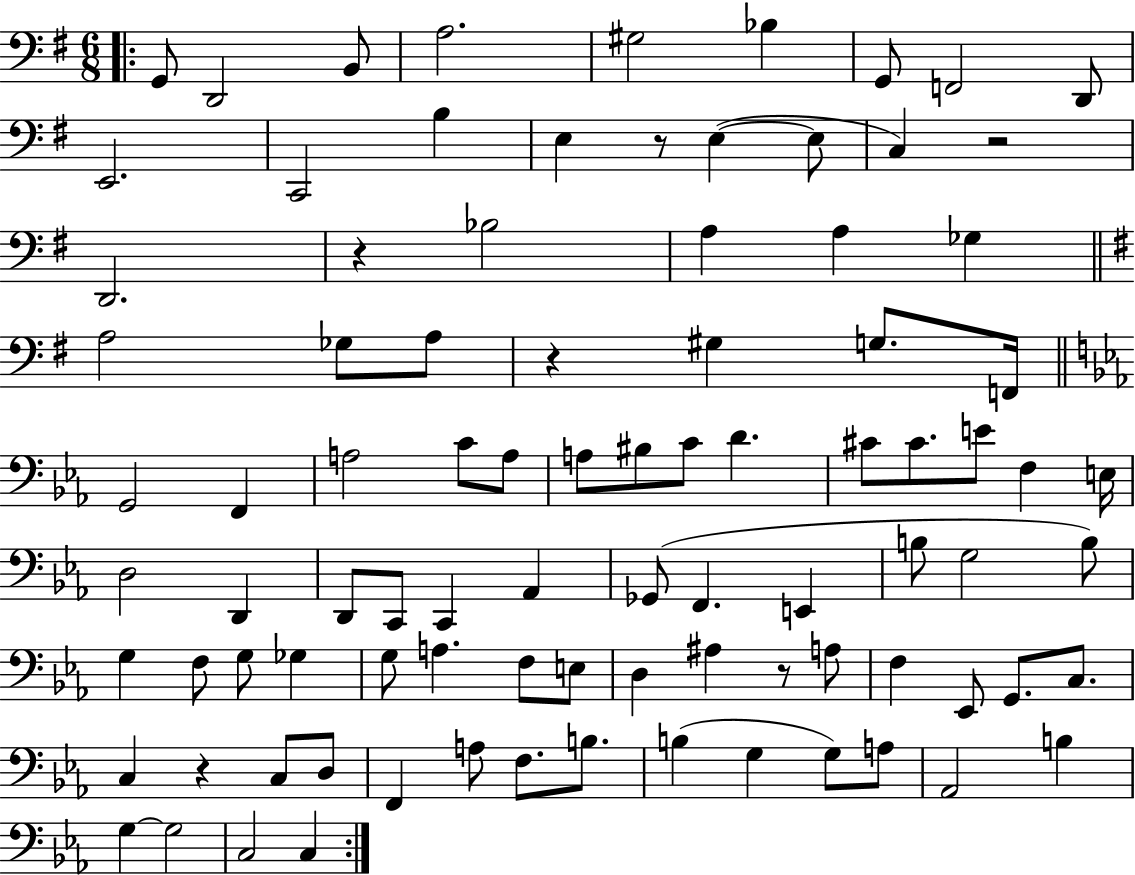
X:1
T:
M:6/8
L:1/8
K:G clef=bass
|: G,, D,,4 B,, | A,6 | ^G,4 _B,2 | G,, =F,,4 D,, |
E,,6 | C,,4 B,2 | E,2 z (E,2- E, | C,2) z4 |
D,,6 | z2 _B,4 | A,2 A,2 _G,2 ||
K:G clef=bass
A,4 _G, A, | z2 ^G,2 =G,3/2 =F,,/2 ||
K:Eb clef=bass
G,,4 F,,2 | =A,4 C =A, | =A, ^B, C D3 | ^C ^C3/2 =E F,2 =E,/2 |
D,4 D,,2 | D,, C,, C,,2 A,,2 | (_G,, F,,3 =E,,2 | =B, G,4 =B,) |
G,2 F, G, _G,2 | G, =A,3 F, =E, | D,2 ^A,2 z =A, | F,2 E,, G,,3/2 C,3/2 |
C,2 z2 C, D, | F,,2 =A, F,3/2 =B,3/2 | (=B,2 G,2 G,) =A, | A,,4 =B,2 |
G,2- G,4 | C,4 C,2 :|